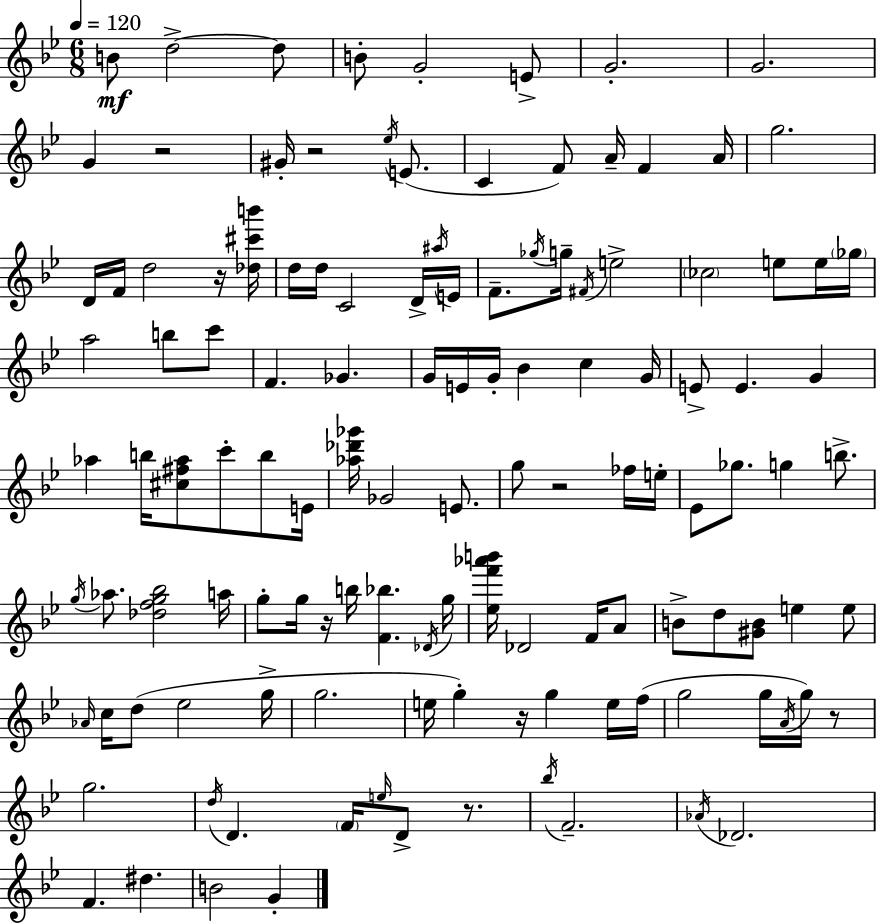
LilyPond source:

{
  \clef treble
  \numericTimeSignature
  \time 6/8
  \key bes \major
  \tempo 4 = 120
  b'8\mf d''2->~ d''8 | b'8-. g'2-. e'8-> | g'2.-. | g'2. | \break g'4 r2 | gis'16-. r2 \acciaccatura { ees''16 }( e'8. | c'4 f'8) a'16-- f'4 a'16 | g''2. | \break d'16 f'16 d''2 r16 <des'' cis''' b'''>16 | d''16 d''16 c'2 d'16-> \acciaccatura { ais''16 } e'16 | f'8.-- \acciaccatura { ges''16 } g''16-- \acciaccatura { fis'16 } e''2-> | \parenthesize ces''2 e''8 e''16 \parenthesize ges''16 | \break a''2 b''8 c'''8 | f'4. ges'4. | g'16 e'16 g'16-. bes'4 c''4 g'16 | e'8-> e'4. g'4 | \break aes''4 b''16 <cis'' fis'' aes''>8 c'''8-. b''8 e'16 | <aes'' des''' ges'''>16 ges'2 e'8. | g''8 r2 fes''16 e''16-. | ees'8 ges''8. g''4 b''8.-> | \break \acciaccatura { g''16 } aes''8. <des'' f'' g'' bes''>2 a''16 | g''8-. g''16 r16 b''16 <f' bes''>4. \acciaccatura { des'16 } g''16 | <ees'' f''' aes''' b'''>16 des'2 f'16 a'8 | b'8-> d''8 <gis' b'>8 e''4 e''8 | \break \grace { aes'16 } c''16 d''8( ees''2 g''16-> | g''2. | e''16 g''4-.) r16 g''4 e''16 f''16( | g''2 g''16 \acciaccatura { a'16 }) g''16 r8 | \break g''2. | \acciaccatura { d''16 } d'4. \parenthesize f'16 \grace { e''16 } d'8-> r8. | \acciaccatura { bes''16 } f'2.-- | \acciaccatura { aes'16 } des'2. | \break f'4. dis''4. | b'2 g'4-. | \bar "|."
}